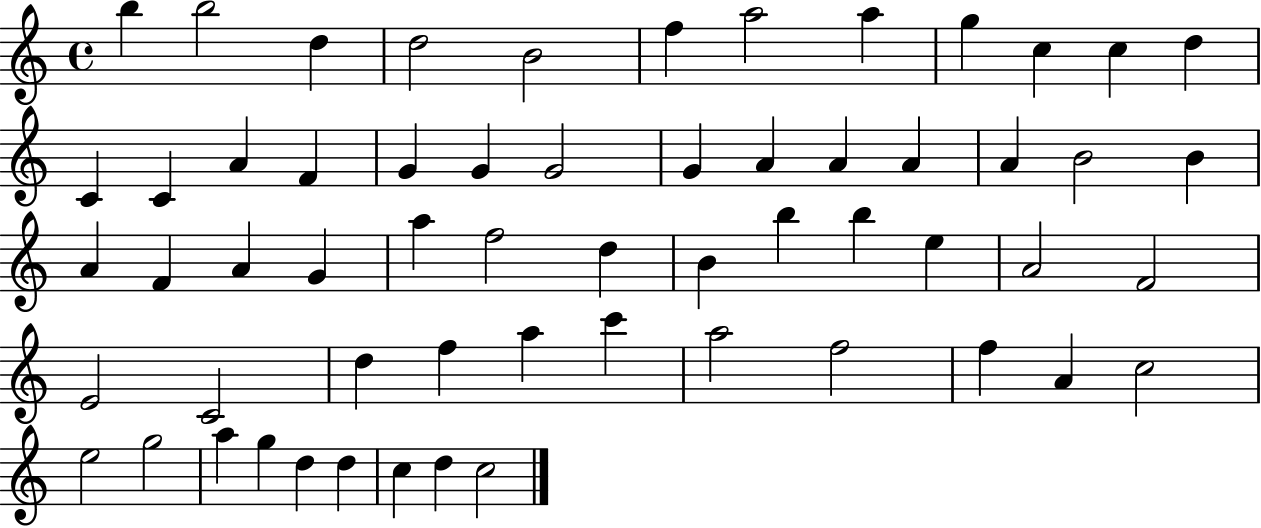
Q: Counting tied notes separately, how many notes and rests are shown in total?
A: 59